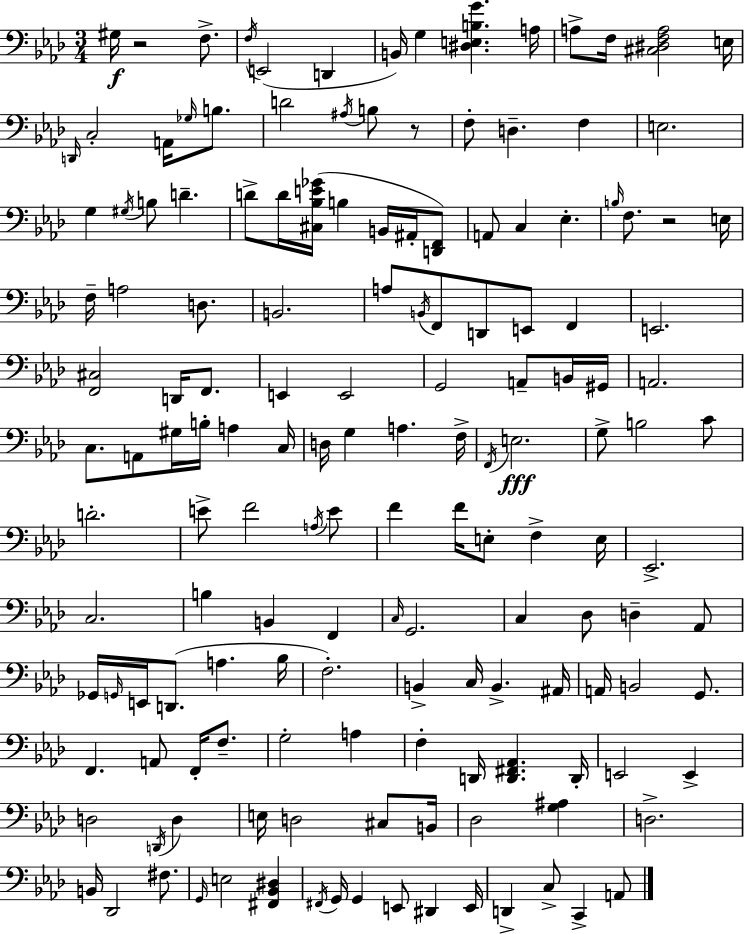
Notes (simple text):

G#3/s R/h F3/e. {F3/s} E2/h D2/q B2/s G3/q [D#3,E3,B3,G4]/q. A3/s A3/e F3/s [C#3,D#3,F3,A3]/h E3/s {D2/s} C3/h A2/s {Gb3/s} B3/e. D4/h {A#3/s} B3/e R/e F3/e D3/q. F3/q E3/h. G3/q {G#3/s} B3/e D4/q. D4/e D4/s [C#3,Bb3,E4,Gb4]/s B3/q B2/s A#2/s [D2,F2]/e A2/e C3/q Eb3/q. {B3/s} F3/e. R/h E3/s F3/s A3/h D3/e. B2/h. A3/e {B2/s} F2/e D2/e E2/e F2/q E2/h. [F2,C#3]/h D2/s F2/e. E2/q E2/h G2/h A2/e B2/s G#2/s A2/h. C3/e. A2/e G#3/s B3/s A3/q C3/s D3/s G3/q A3/q. F3/s {F2/s} E3/h. G3/e B3/h C4/e D4/h. E4/e F4/h {A3/s} E4/e F4/q F4/s E3/e F3/q E3/s Eb2/h. C3/h. B3/q B2/q F2/q {C3/s} G2/h. C3/q Db3/e D3/q Ab2/e Gb2/s {G2/s} E2/s D2/e. A3/q. Bb3/s F3/h. B2/q C3/s B2/q. A#2/s A2/s B2/h G2/e. F2/q. A2/e F2/s F3/e. G3/h A3/q F3/q D2/s [D2,F#2,Ab2]/q. D2/s E2/h E2/q D3/h {D2/s} D3/q E3/s D3/h C#3/e B2/s Db3/h [G3,A#3]/q D3/h. B2/s Db2/h F#3/e. {G2/s} E3/h [F#2,Bb2,D#3]/q {F#2/s} G2/s G2/q E2/e D#2/q E2/s D2/q C3/e C2/q A2/e